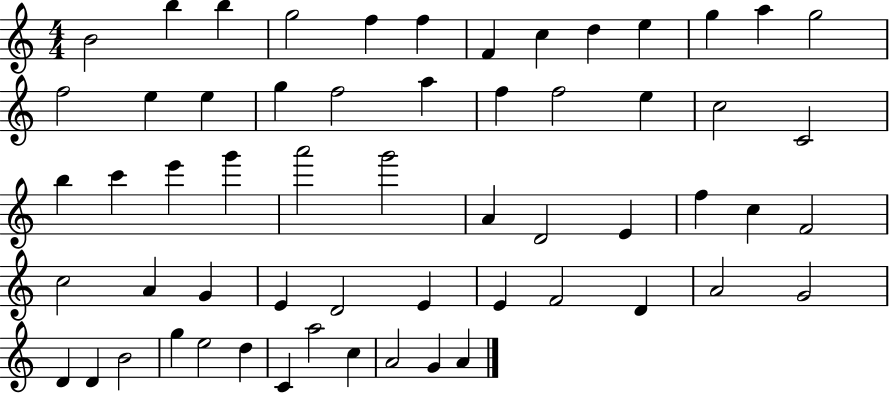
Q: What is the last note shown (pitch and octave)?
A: A4